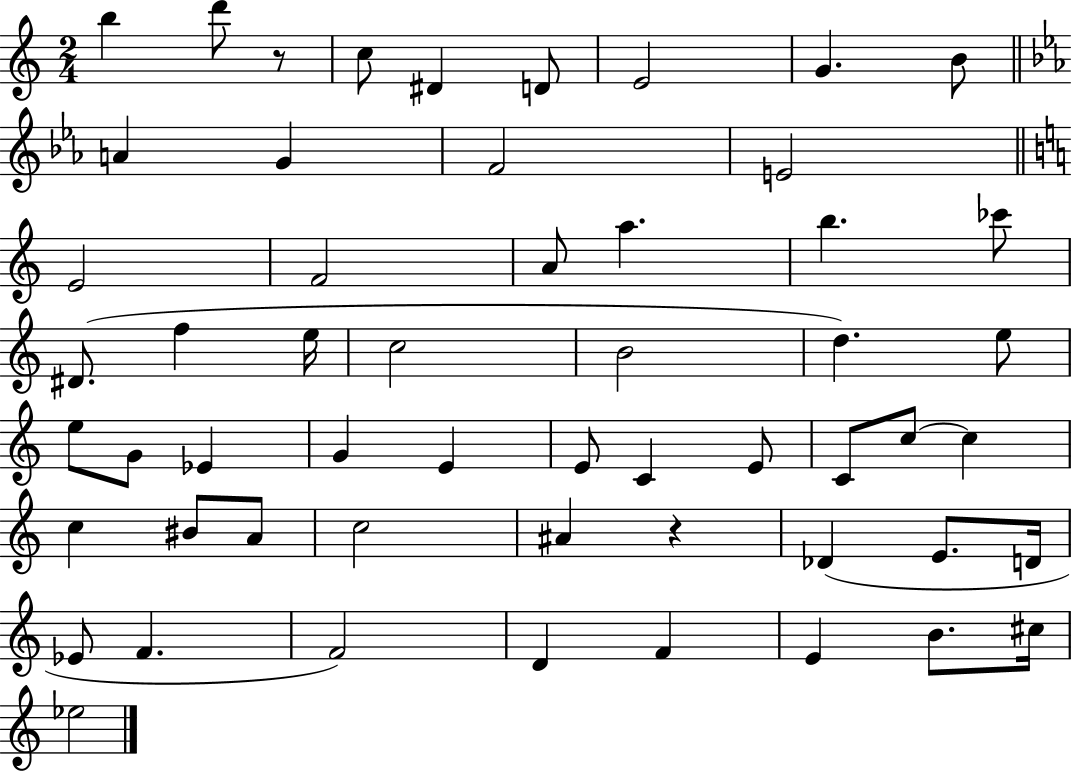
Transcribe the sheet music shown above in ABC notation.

X:1
T:
M:2/4
L:1/8
K:C
b2 d' z | c ^D2 =D | E4 | G3 B ||
K:Eb
=A2 G2 | F4 | =E4 ||
K:Am
E4 | F4 | A a3 | b3 _c' |
(^D3/2 f2 e/2 | c4 | B4 | d3) e |
e G _E2 | G2 E2 | E C2 E | C c- c2 |
c2 ^B A | c4 | ^A2 z2 | (_D2 E3/2 =D/2 |
_E F3 | F4) | D2 F2 | E2 B3/2 ^c/2 |
_e4 |]